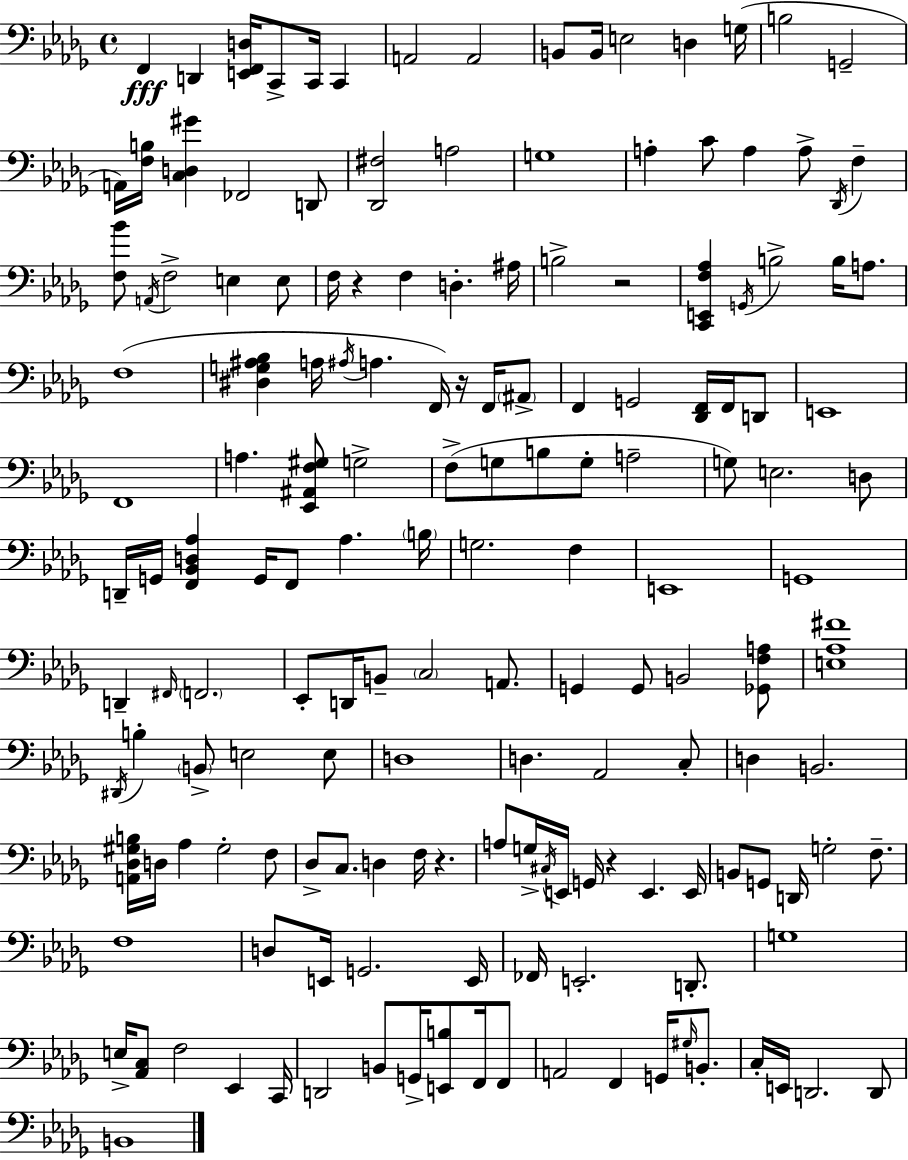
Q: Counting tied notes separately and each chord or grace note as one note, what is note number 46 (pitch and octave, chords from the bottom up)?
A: [D#3,G3,A#3,Bb3]